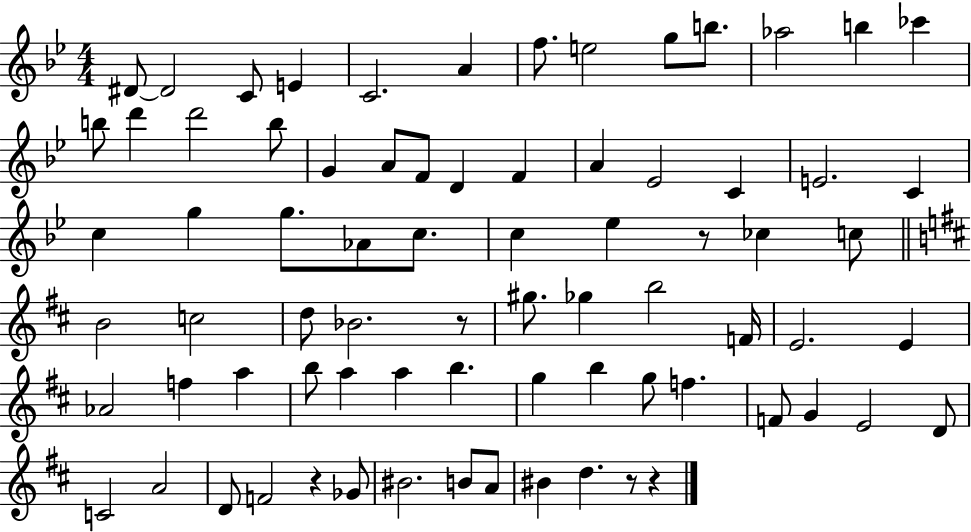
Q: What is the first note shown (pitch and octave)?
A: D#4